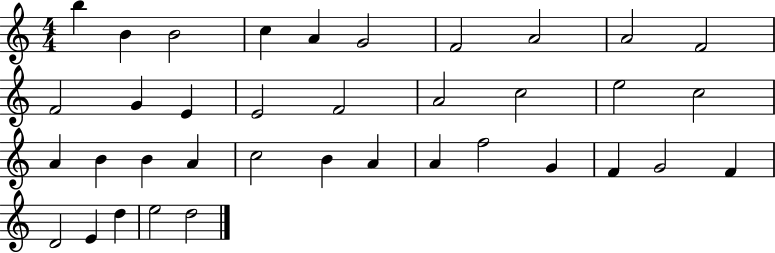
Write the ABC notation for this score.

X:1
T:
M:4/4
L:1/8
K:C
b2 B2 B4 | c2 A2 G4 | F4 A4 | A4 F4 |
F4 G2 E2 | E4 F4 | A4 c4 | e4 c4 |
A2 B2 B2 A2 | c4 B2 A2 | A2 f4 G2 | F2 G4 F2 |
D4 E2 d2 | e4 d4 |]